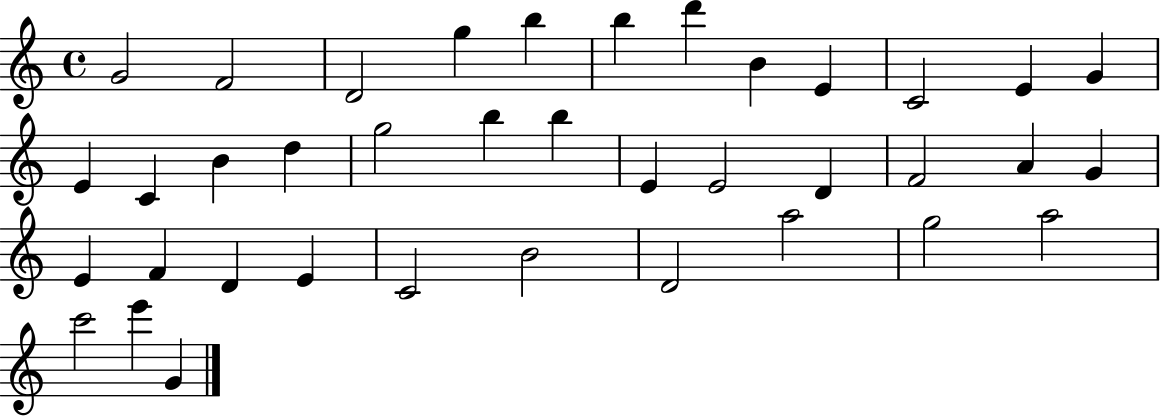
{
  \clef treble
  \time 4/4
  \defaultTimeSignature
  \key c \major
  g'2 f'2 | d'2 g''4 b''4 | b''4 d'''4 b'4 e'4 | c'2 e'4 g'4 | \break e'4 c'4 b'4 d''4 | g''2 b''4 b''4 | e'4 e'2 d'4 | f'2 a'4 g'4 | \break e'4 f'4 d'4 e'4 | c'2 b'2 | d'2 a''2 | g''2 a''2 | \break c'''2 e'''4 g'4 | \bar "|."
}